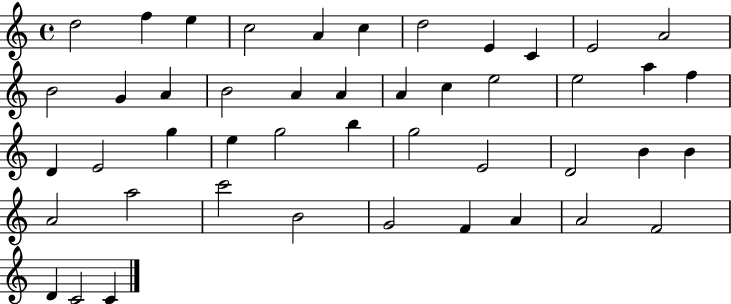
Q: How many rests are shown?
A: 0